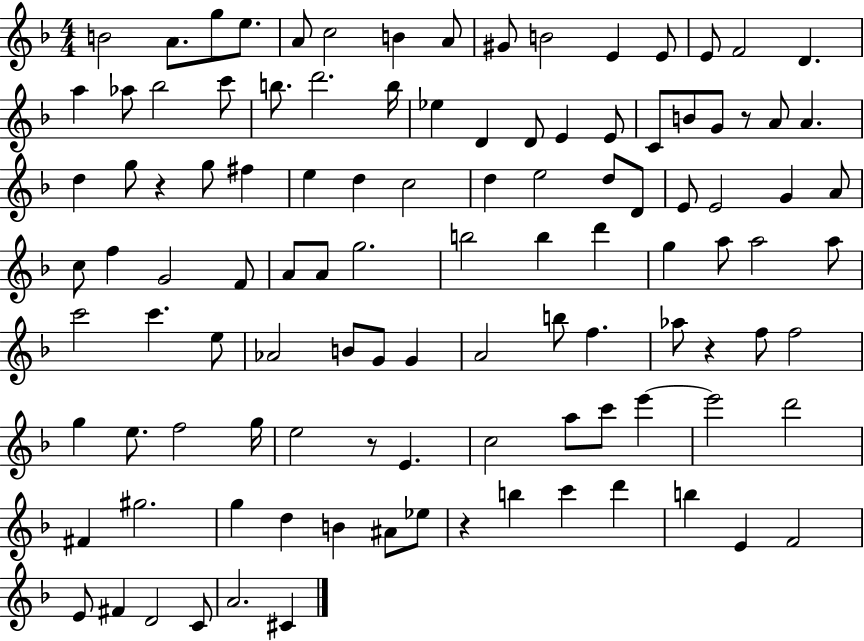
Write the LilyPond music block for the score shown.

{
  \clef treble
  \numericTimeSignature
  \time 4/4
  \key f \major
  b'2 a'8. g''8 e''8. | a'8 c''2 b'4 a'8 | gis'8 b'2 e'4 e'8 | e'8 f'2 d'4. | \break a''4 aes''8 bes''2 c'''8 | b''8. d'''2. b''16 | ees''4 d'4 d'8 e'4 e'8 | c'8 b'8 g'8 r8 a'8 a'4. | \break d''4 g''8 r4 g''8 fis''4 | e''4 d''4 c''2 | d''4 e''2 d''8 d'8 | e'8 e'2 g'4 a'8 | \break c''8 f''4 g'2 f'8 | a'8 a'8 g''2. | b''2 b''4 d'''4 | g''4 a''8 a''2 a''8 | \break c'''2 c'''4. e''8 | aes'2 b'8 g'8 g'4 | a'2 b''8 f''4. | aes''8 r4 f''8 f''2 | \break g''4 e''8. f''2 g''16 | e''2 r8 e'4. | c''2 a''8 c'''8 e'''4~ | e'''2 d'''2 | \break fis'4 gis''2. | g''4 d''4 b'4 ais'8 ees''8 | r4 b''4 c'''4 d'''4 | b''4 e'4 f'2 | \break e'8 fis'4 d'2 c'8 | a'2. cis'4 | \bar "|."
}